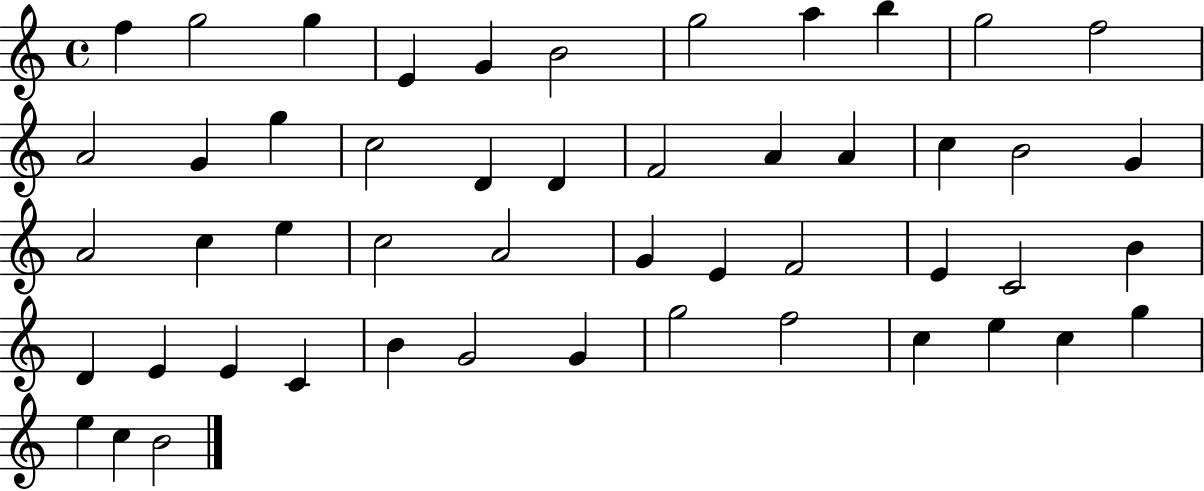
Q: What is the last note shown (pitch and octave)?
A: B4